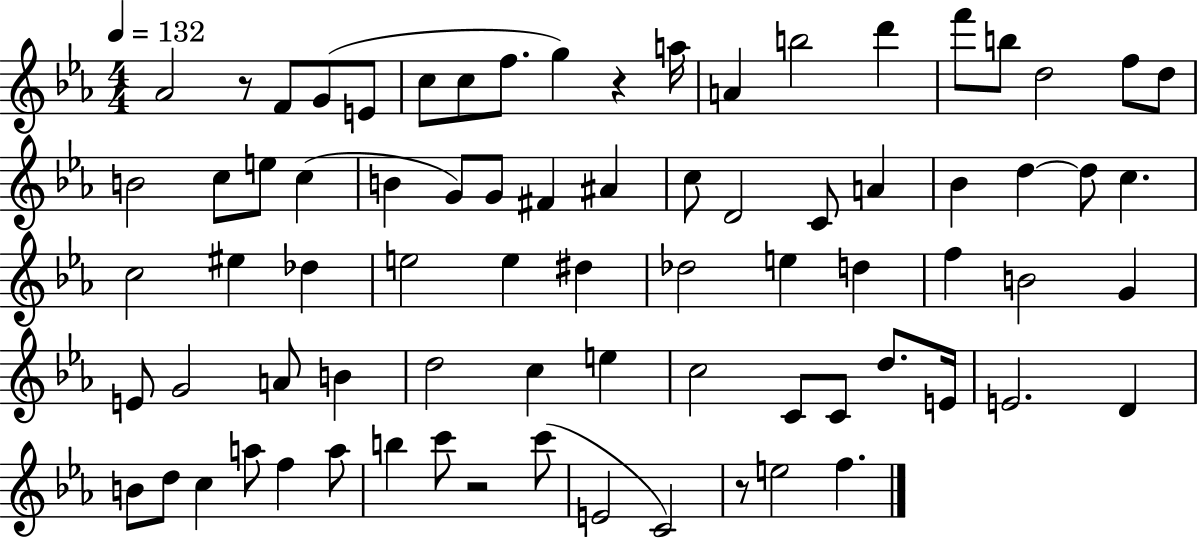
X:1
T:
M:4/4
L:1/8
Q:1/4=132
K:Eb
A4 z F (G =E | c c f3/2 g2) z2 =a/2 | =A2 =b4 d'2 | f' =b d4 f d |
=B4 c =e (c2 | =B2 G) G ^F2 ^A2 | c D4 C =A2 | B2 d2- d c3 |
c4 ^e2 _d2 | =e4 =e2 ^d2 | _d4 =e2 =d2 | f2 =B4 G2 |
=E G4 =A =B2 | d4 c2 =e2 | c4 C C d3/2 =E/2 | =E6 D2 |
=B d c2 =a f2 =a | =b2 c' z4 (c' | =E4 C4) | z =e4 f3 |]